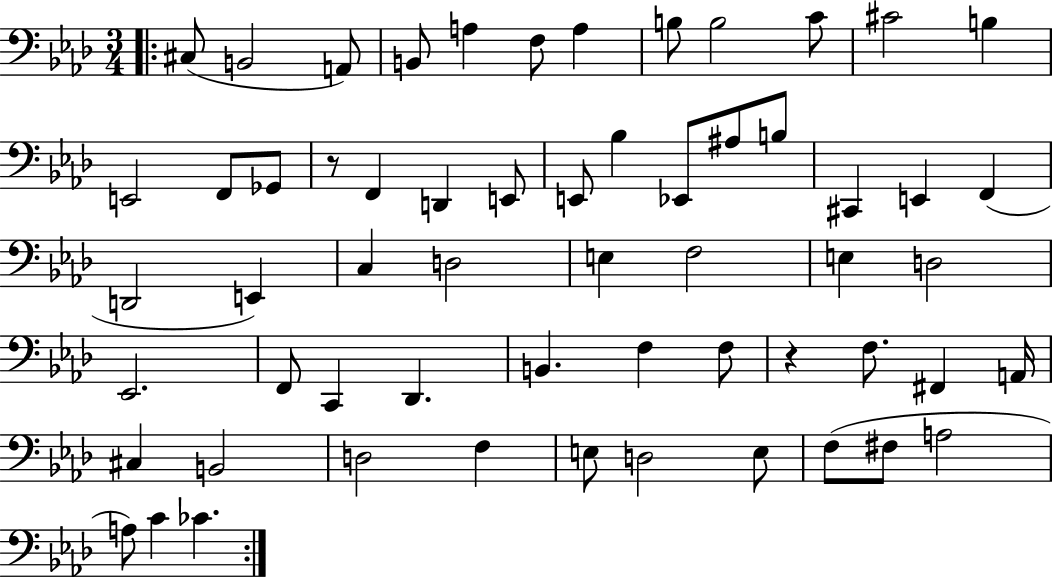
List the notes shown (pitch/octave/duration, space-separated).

C#3/e B2/h A2/e B2/e A3/q F3/e A3/q B3/e B3/h C4/e C#4/h B3/q E2/h F2/e Gb2/e R/e F2/q D2/q E2/e E2/e Bb3/q Eb2/e A#3/e B3/e C#2/q E2/q F2/q D2/h E2/q C3/q D3/h E3/q F3/h E3/q D3/h Eb2/h. F2/e C2/q Db2/q. B2/q. F3/q F3/e R/q F3/e. F#2/q A2/s C#3/q B2/h D3/h F3/q E3/e D3/h E3/e F3/e F#3/e A3/h A3/e C4/q Cb4/q.